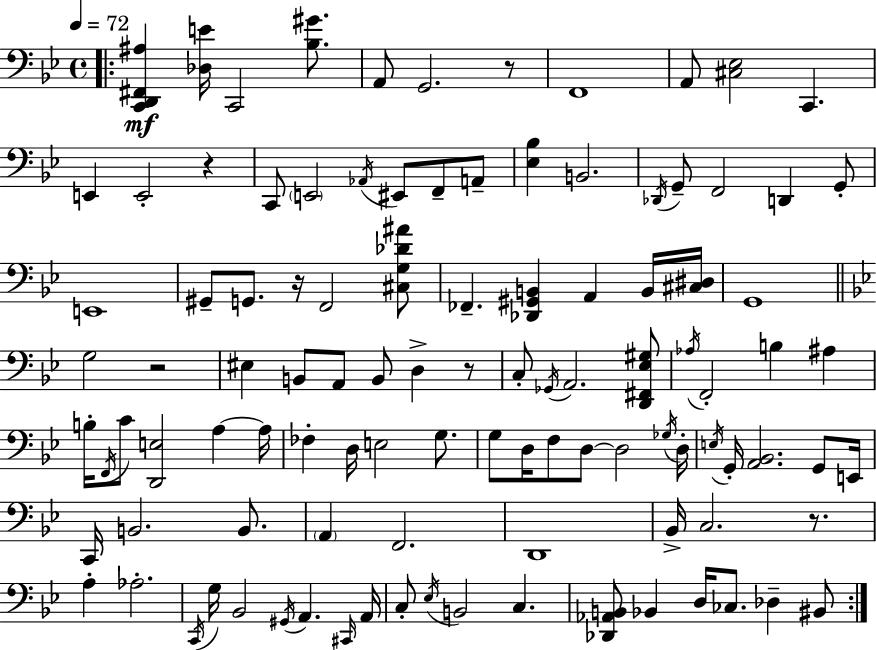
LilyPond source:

{
  \clef bass
  \time 4/4
  \defaultTimeSignature
  \key g \minor
  \tempo 4 = 72
  \repeat volta 2 { \bar ".|:" <c, d, fis, ais>4\mf <des e'>16 c,2 <bes gis'>8. | a,8 g,2. r8 | f,1 | a,8 <cis ees>2 c,4. | \break e,4 e,2-. r4 | c,8 \parenthesize e,2 \acciaccatura { aes,16 } eis,8 f,8-- a,8-- | <ees bes>4 b,2. | \acciaccatura { des,16 } g,8-- f,2 d,4 g,8-. | \break e,1 | gis,8-- g,8. r16 f,2 <cis g des' ais'>8 | fes,4.-- <des, gis, b,>4 a,4 b,16 <cis dis>16 | g,1 | \break \bar "||" \break \key bes \major g2 r2 | eis4 b,8 a,8 b,8 d4-> r8 | c8-. \acciaccatura { ges,16 } a,2. <d, fis, ees gis>8 | \acciaccatura { aes16 } f,2-. b4 ais4 | \break b16-. \acciaccatura { f,16 } c'8 <d, e>2 a4~ a16 | fes4-. d16 e2 g8. | g8 d16 f8 d8~ d2 \acciaccatura { ges16 } d16-. | \acciaccatura { e16 } g,16-. <a, bes,>2. g,8 e,16 | \break c,16 b,2. b,8. | \parenthesize a,4 f,2. | d,1 | bes,16-> c2. r8. | \break a4-. aes2.-. | \acciaccatura { c,16 } g16 bes,2 \acciaccatura { gis,16 } a,4. \grace { cis,16 } a,16 | c8-. \acciaccatura { ees16 } b,2 c4. | <des, aes, b,>8 bes,4 d16 ces8. des4-- bis,8 | \break }
}